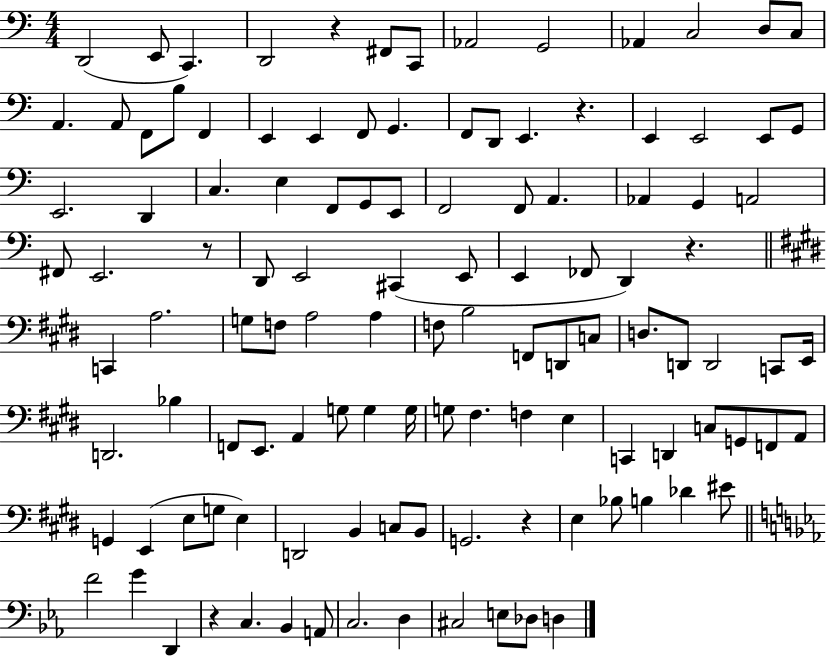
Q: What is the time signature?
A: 4/4